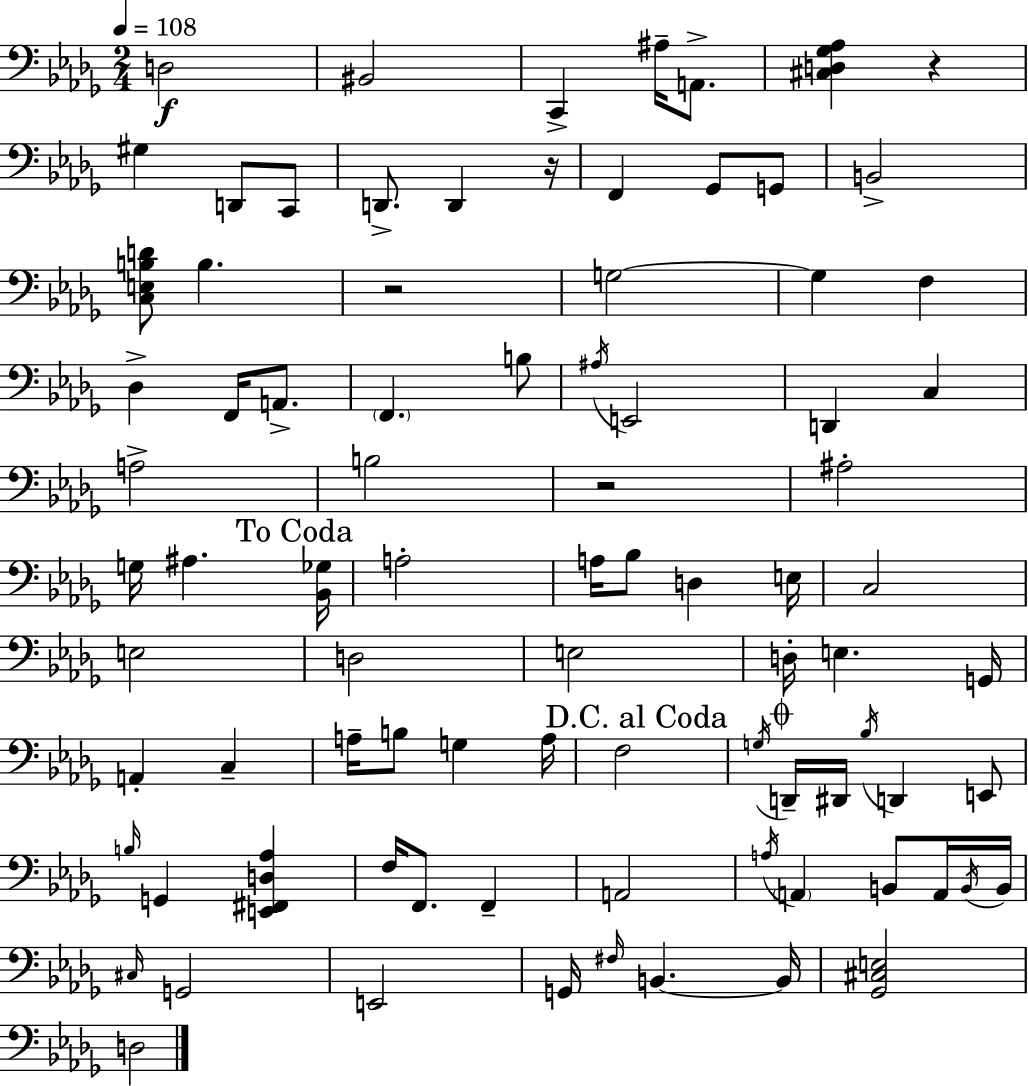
D3/h B#2/h C2/q A#3/s A2/e. [C#3,D3,Gb3,Ab3]/q R/q G#3/q D2/e C2/e D2/e. D2/q R/s F2/q Gb2/e G2/e B2/h [C3,E3,B3,D4]/e B3/q. R/h G3/h G3/q F3/q Db3/q F2/s A2/e. F2/q. B3/e {A#3/s} E2/h D2/q C3/q A3/h B3/h R/h A#3/h G3/s A#3/q. [Bb2,Gb3]/s A3/h A3/s Bb3/e D3/q E3/s C3/h E3/h D3/h E3/h D3/s E3/q. G2/s A2/q C3/q A3/s B3/e G3/q A3/s F3/h {G3/s} D2/s D#2/s {Bb3/s} D2/q E2/e {B3/s} G2/q [E2,F#2,D3,Ab3]/q F3/s F2/e. F2/q A2/h {A3/s} A2/q B2/e A2/s {B2/s} B2/s {C#3/s} G2/h E2/h G2/s {F#3/s} B2/q. B2/s [Gb2,C#3,E3]/h D3/h